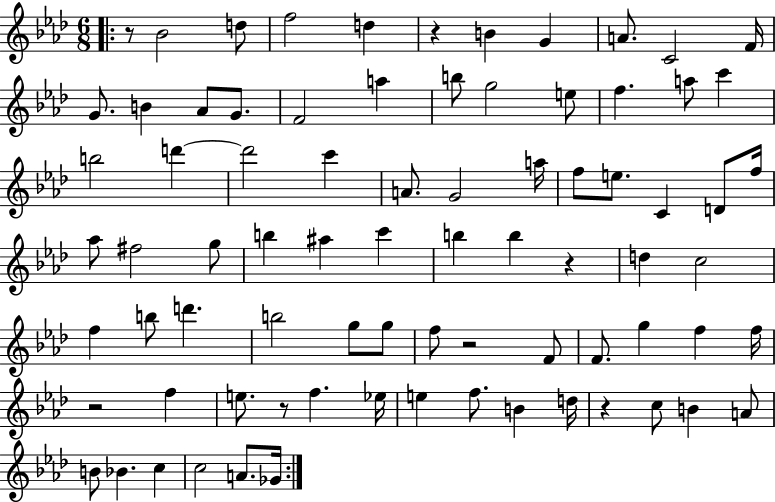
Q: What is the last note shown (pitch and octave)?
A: Gb4